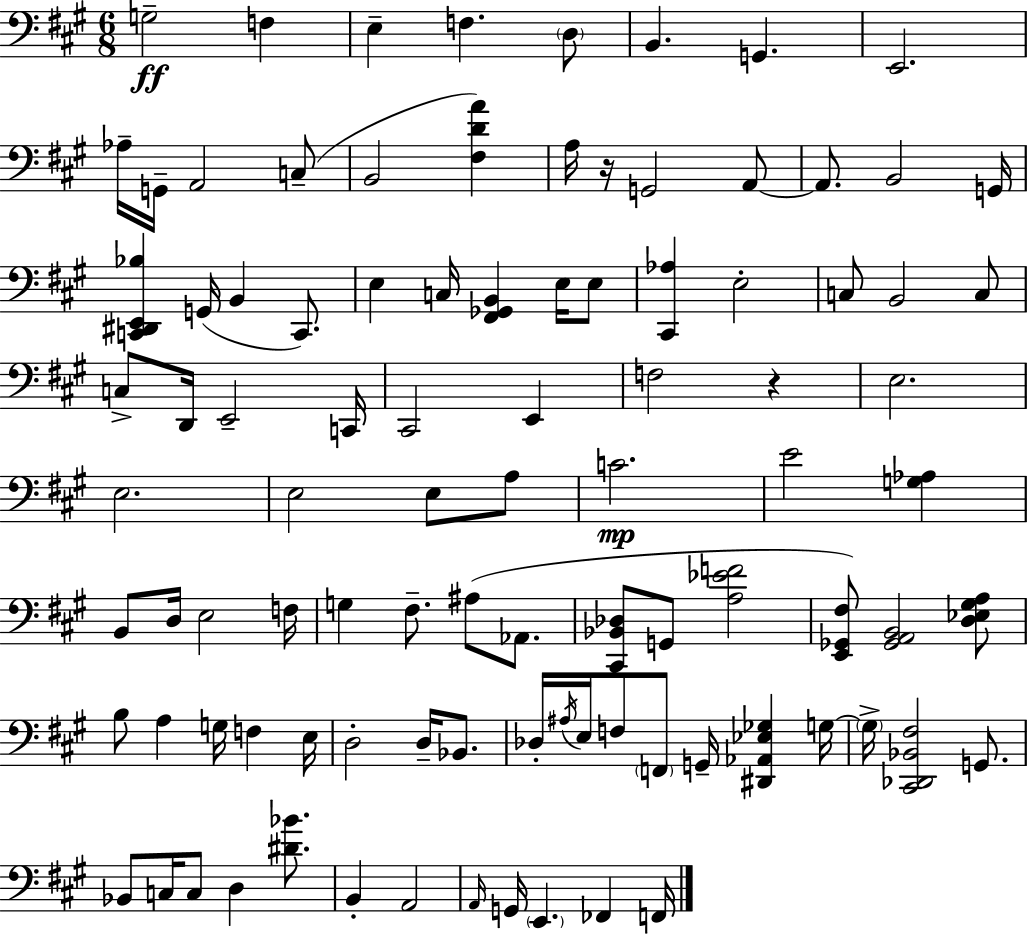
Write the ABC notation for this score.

X:1
T:
M:6/8
L:1/8
K:A clef=bass
!ff!!tenuto!=G,4 =F,2 | !tenuto!E,2 =F,3 D, | B,,3 =G,,3 | E,,6 |
!tenuto!_A,/2 !tenuto!=G,,/2 =A,,4 (!tenuto!=C, | B,,4 [F,DA]2) | A,/2 z/2 =G,,4 A,,- | A,,3/2 B,,4 =G,,/2 |
[=C,,^D,,E,,_B,]2 (=G,,/2 =B,,2 =C,,3/2) | E,2 =C,/2 [F,,_G,,B,,]2 E,/2 E, | [C,,_A,]2 .E,4 | =C, B,,4 =C, |
!accent!=C, D,,/2 !tenuto!E,,4 =C,,/2 | C,,4 E,,2 | =F,4 z2 | E,6 |
E,6 | E,4 E, A, | !mp!=C6 | E4 [=G,_A,]2 |
B,, D,/2 E,4 =F,/2 | =G,2 !tenuto!F,3/2 (^A, _A,,3/2 | [C,,_B,,_D,] =G,, [A,_E=F]4 | [E,,_G,,F,]) [_G,,A,,B,,]4 [D,_E,^G,A,] |
B, A,2 =G,/2 =F,2 E,/2 | .D,4 !tenuto!D,/2 _B,,3/2 | ._D,/2 {/^A,/2} E,/2 =F, =F,, !tenuto!=G,,/2 [^D,,_A,,_E,_G,]2 =G,/2- | !accent!=G,/2 [C,,_D,,_B,,F,]4 =G,,3/2 |
_B,, =C,/2 =C, D,2 [^D_B]3/2 | .B,,2 A,,4 | {A,,/2} =G,,/2 E,,3 _F,,2 =F,,/2 |]